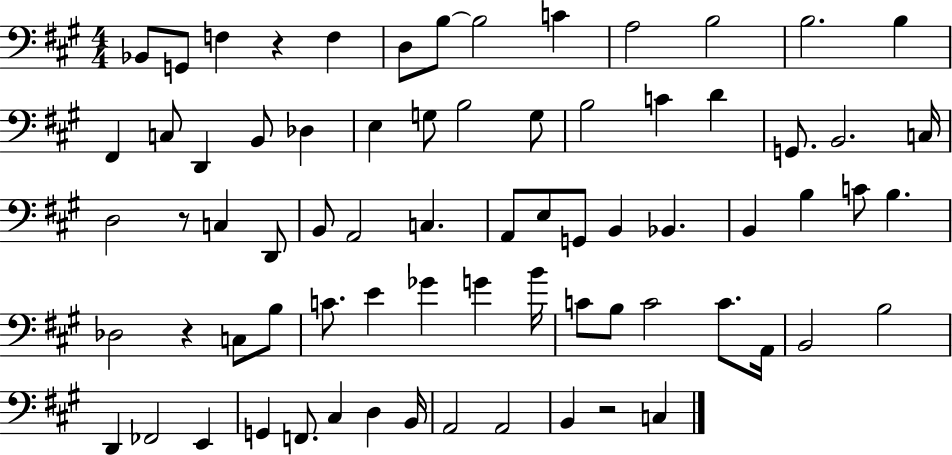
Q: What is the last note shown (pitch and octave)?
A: C3